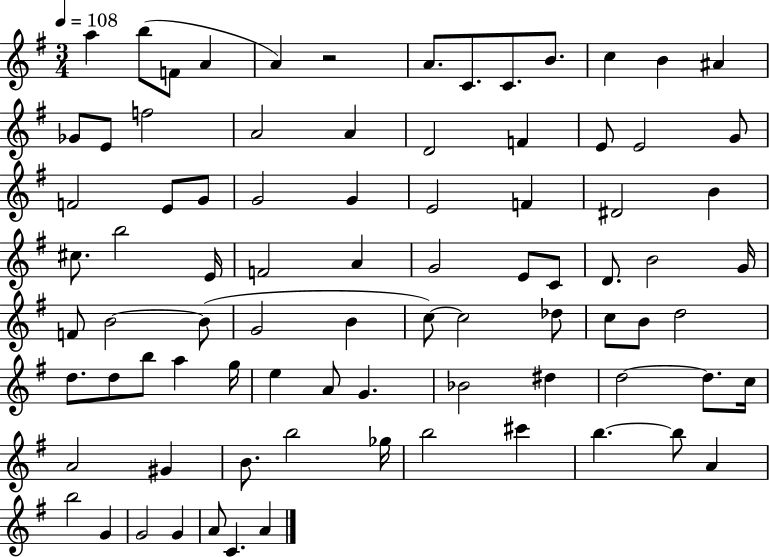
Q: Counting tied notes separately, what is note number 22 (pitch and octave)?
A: G4